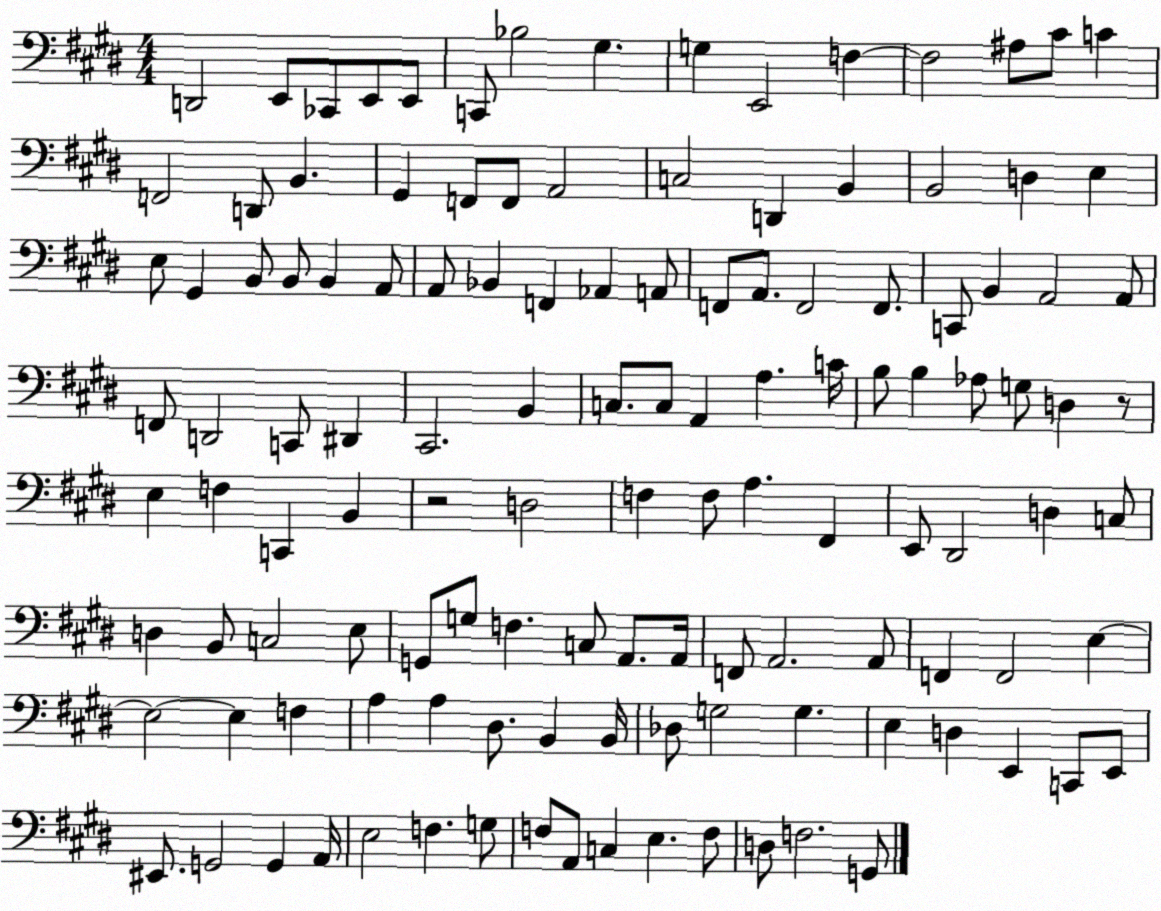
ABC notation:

X:1
T:
M:4/4
L:1/8
K:E clef=bass
=D,,4 E,, _C,, E,, E,, | =C,, _B,4 G,3 | =G,2 E,,4 =F,2- | =F,4 ^A, C =C2 |
=F,,4 =D,, B,,3 | G,,2 =F,, =F,, A,,4 | =C,4 =D,,2 B,,2 | B,,4 =D,2 E,2 |
E, G,,2 B,, B,, B,,2 A,, | A,, _B,,2 =F,,2 _A,,2 =A,, | =F,, A,,3/2 =F,,4 =F,,3/2 | =C,, B,,2 A,,4 A,, |
=F,, =D,,4 =C,, ^D,,2 | C,,6 B,,2 | =C,3/2 =C, A,,2 A,3 =C/2 | B, B,2 _A, =G, =D,2 z |
E,2 =F,2 =C,,2 B,,2 | z4 =D,4 | =F,2 =F, A,3 ^F,,2 | E,, D,,4 =D,2 =C, |
=D,2 B,, =C,4 E, | =G,, =G, =F,3 =C, A,,3/2 A,,/2 | =F,, A,,6 A,, | =F,,2 =F,,4 E,2- |
E,4- E,2 =F,2 | A,2 A,2 D,3/2 B,,2 B,,/2 | _D, =G,4 =G,3 | E,2 =D,2 E,,2 =C,, E,, |
^E,,3/2 =G,,4 =G,,2 A,,/2 | E,4 =F,3 =G, | =F, A,, =C,2 E,3 =F, | =D, =F,6 =G,, |]